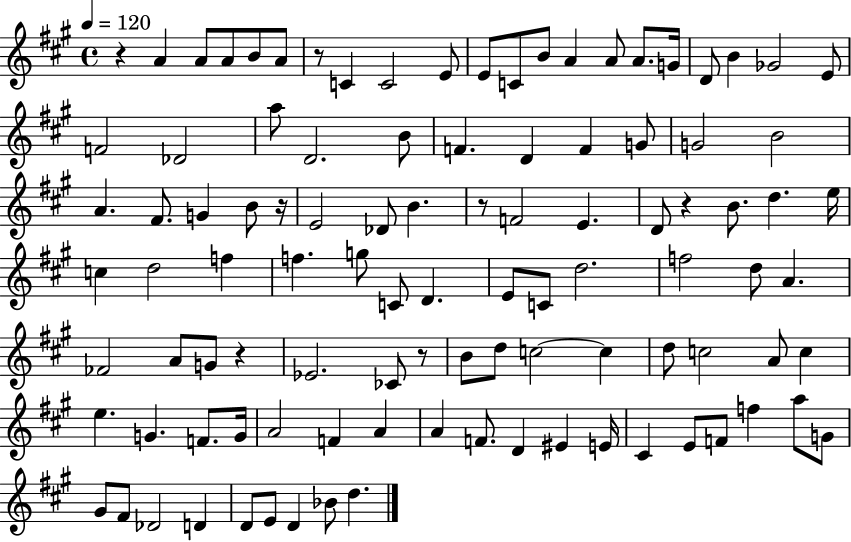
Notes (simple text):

R/q A4/q A4/e A4/e B4/e A4/e R/e C4/q C4/h E4/e E4/e C4/e B4/e A4/q A4/e A4/e. G4/s D4/e B4/q Gb4/h E4/e F4/h Db4/h A5/e D4/h. B4/e F4/q. D4/q F4/q G4/e G4/h B4/h A4/q. F#4/e. G4/q B4/e R/s E4/h Db4/e B4/q. R/e F4/h E4/q. D4/e R/q B4/e. D5/q. E5/s C5/q D5/h F5/q F5/q. G5/e C4/e D4/q. E4/e C4/e D5/h. F5/h D5/e A4/q. Fb4/h A4/e G4/e R/q Eb4/h. Cb4/e R/e B4/e D5/e C5/h C5/q D5/e C5/h A4/e C5/q E5/q. G4/q. F4/e. G4/s A4/h F4/q A4/q A4/q F4/e. D4/q E#4/q E4/s C#4/q E4/e F4/e F5/q A5/e G4/e G#4/e F#4/e Db4/h D4/q D4/e E4/e D4/q Bb4/e D5/q.